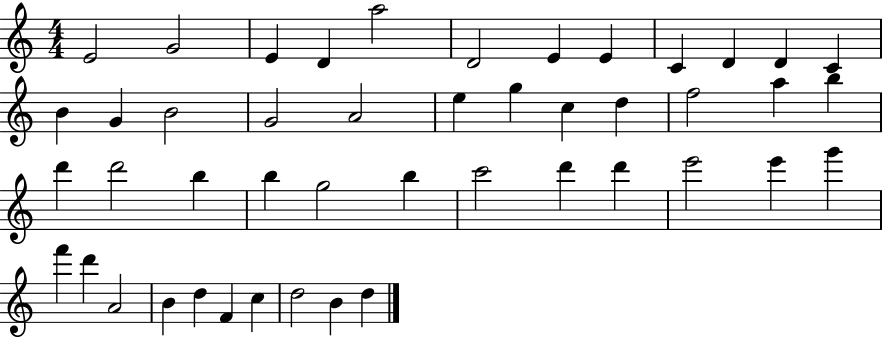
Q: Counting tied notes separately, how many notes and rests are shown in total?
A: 46